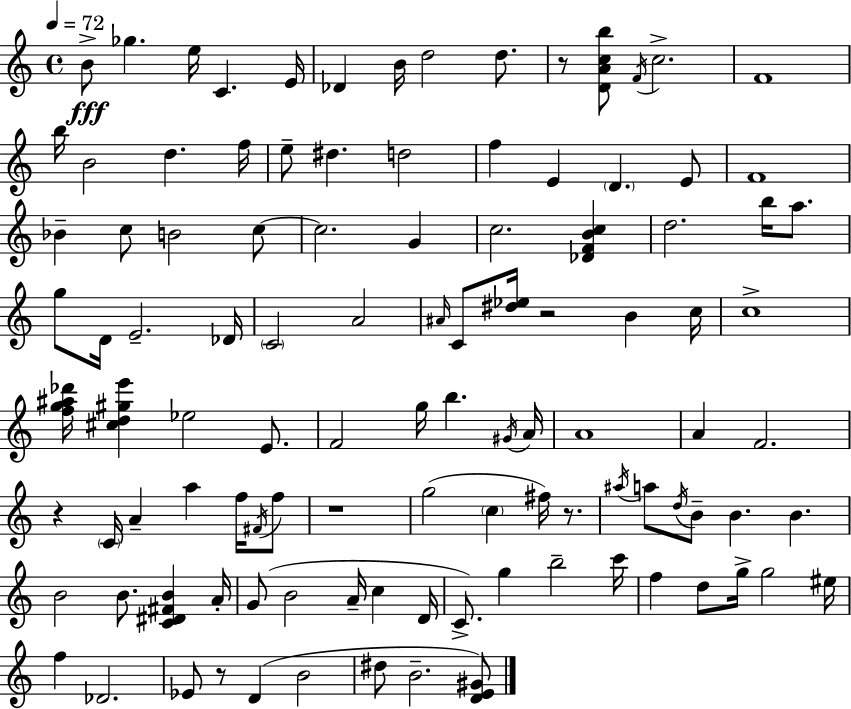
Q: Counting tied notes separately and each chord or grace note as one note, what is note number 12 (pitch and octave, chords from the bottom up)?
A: C5